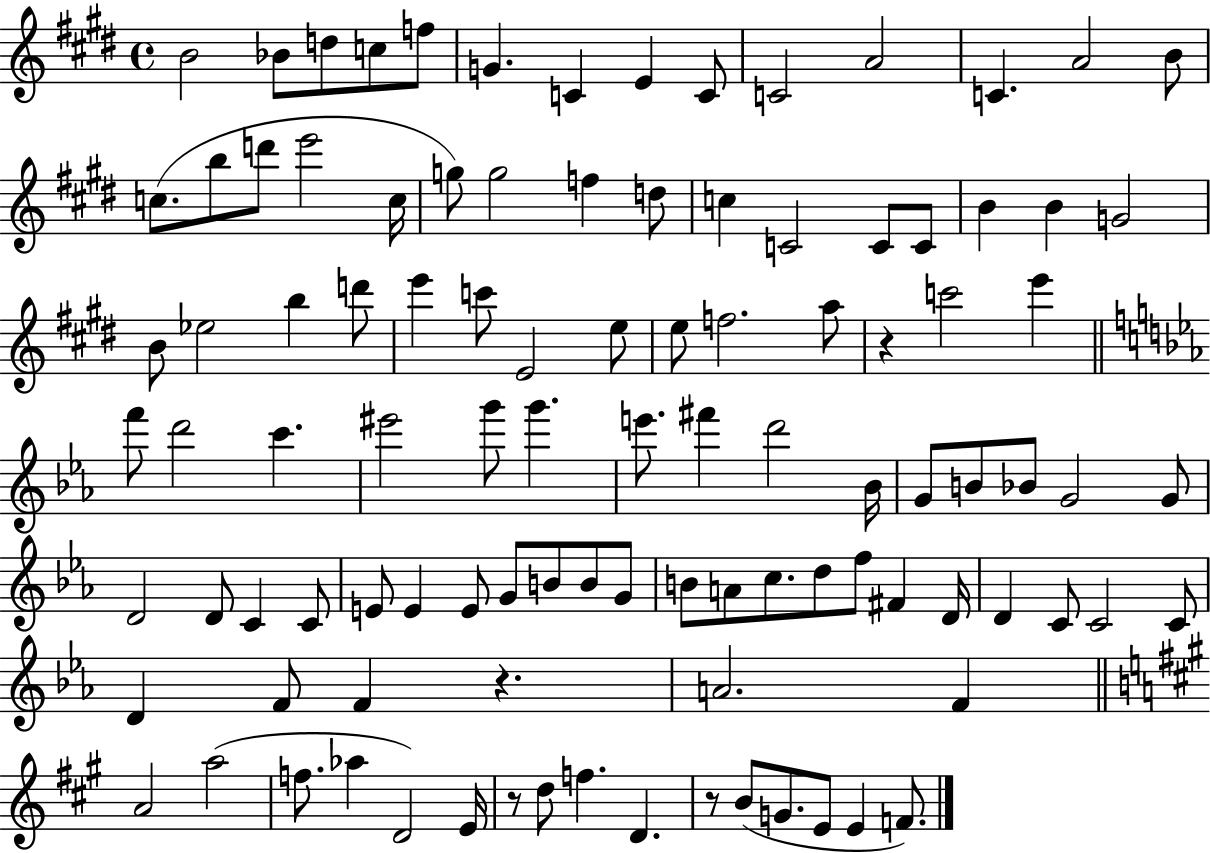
X:1
T:
M:C
L:1/8
K:E
B4 _B =d =c =f | =G3 =C2 E2 =C | =C4 A4 | =C3 A4 B |
(=c3/2 b =d' e'4 =c/2 | =g) =g4 =f2 =d | =c2 =C4 =C =C | B2 B2 =G4 |
B _e4 b2 =d' | e'2 =c' E4 e | e =f6 a | z2 =c'4 e'2 ||
K:Eb
f' d'4 c'3 | ^e'4 g' g'3 | =e'3/2 ^f'2 d'4 B/2 | G =B _B G4 G |
D4 D C2 C | =E =E2 =E G =B =B G | =B =A c3/2 d f ^F2 D/2 | D2 C C4 C |
D2 F F2 z3 | =A6 F2 ||
K:A
A4 (a4 | =f3/2 _a2 D4) E/2 | z d =f3 D3 | z (B =G3/2 E E2 =F3/2) |]